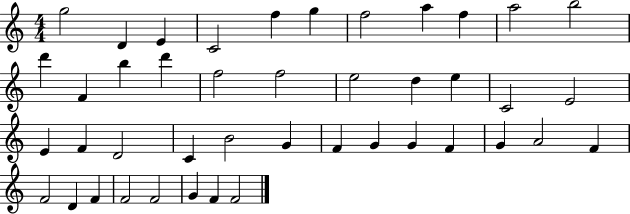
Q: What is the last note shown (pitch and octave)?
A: F4